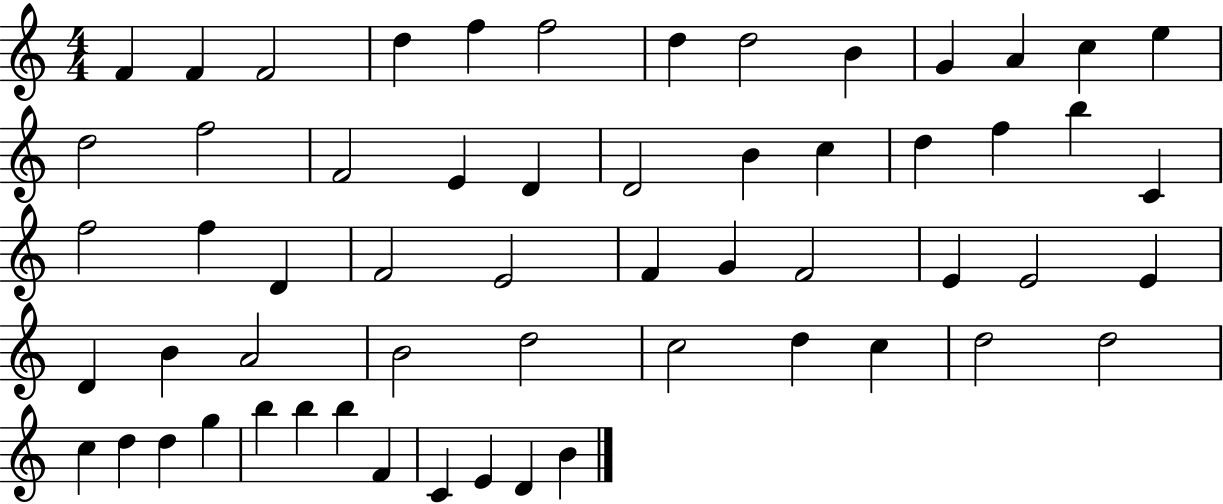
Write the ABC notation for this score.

X:1
T:
M:4/4
L:1/8
K:C
F2 F2 F4 | d2 f2 f4 | d2 d4 B2 | G2 A2 c2 e2 |
d4 f4 | F4 E2 D2 | D4 B2 c2 | d2 f2 b2 C2 |
f4 f2 D2 | F4 E4 | F2 G2 F4 | E2 E4 E2 |
D2 B2 A4 | B4 d4 | c4 d2 c2 | d4 d4 |
c2 d2 d2 g2 | b2 b2 b2 F2 | C2 E2 D2 B2 |]